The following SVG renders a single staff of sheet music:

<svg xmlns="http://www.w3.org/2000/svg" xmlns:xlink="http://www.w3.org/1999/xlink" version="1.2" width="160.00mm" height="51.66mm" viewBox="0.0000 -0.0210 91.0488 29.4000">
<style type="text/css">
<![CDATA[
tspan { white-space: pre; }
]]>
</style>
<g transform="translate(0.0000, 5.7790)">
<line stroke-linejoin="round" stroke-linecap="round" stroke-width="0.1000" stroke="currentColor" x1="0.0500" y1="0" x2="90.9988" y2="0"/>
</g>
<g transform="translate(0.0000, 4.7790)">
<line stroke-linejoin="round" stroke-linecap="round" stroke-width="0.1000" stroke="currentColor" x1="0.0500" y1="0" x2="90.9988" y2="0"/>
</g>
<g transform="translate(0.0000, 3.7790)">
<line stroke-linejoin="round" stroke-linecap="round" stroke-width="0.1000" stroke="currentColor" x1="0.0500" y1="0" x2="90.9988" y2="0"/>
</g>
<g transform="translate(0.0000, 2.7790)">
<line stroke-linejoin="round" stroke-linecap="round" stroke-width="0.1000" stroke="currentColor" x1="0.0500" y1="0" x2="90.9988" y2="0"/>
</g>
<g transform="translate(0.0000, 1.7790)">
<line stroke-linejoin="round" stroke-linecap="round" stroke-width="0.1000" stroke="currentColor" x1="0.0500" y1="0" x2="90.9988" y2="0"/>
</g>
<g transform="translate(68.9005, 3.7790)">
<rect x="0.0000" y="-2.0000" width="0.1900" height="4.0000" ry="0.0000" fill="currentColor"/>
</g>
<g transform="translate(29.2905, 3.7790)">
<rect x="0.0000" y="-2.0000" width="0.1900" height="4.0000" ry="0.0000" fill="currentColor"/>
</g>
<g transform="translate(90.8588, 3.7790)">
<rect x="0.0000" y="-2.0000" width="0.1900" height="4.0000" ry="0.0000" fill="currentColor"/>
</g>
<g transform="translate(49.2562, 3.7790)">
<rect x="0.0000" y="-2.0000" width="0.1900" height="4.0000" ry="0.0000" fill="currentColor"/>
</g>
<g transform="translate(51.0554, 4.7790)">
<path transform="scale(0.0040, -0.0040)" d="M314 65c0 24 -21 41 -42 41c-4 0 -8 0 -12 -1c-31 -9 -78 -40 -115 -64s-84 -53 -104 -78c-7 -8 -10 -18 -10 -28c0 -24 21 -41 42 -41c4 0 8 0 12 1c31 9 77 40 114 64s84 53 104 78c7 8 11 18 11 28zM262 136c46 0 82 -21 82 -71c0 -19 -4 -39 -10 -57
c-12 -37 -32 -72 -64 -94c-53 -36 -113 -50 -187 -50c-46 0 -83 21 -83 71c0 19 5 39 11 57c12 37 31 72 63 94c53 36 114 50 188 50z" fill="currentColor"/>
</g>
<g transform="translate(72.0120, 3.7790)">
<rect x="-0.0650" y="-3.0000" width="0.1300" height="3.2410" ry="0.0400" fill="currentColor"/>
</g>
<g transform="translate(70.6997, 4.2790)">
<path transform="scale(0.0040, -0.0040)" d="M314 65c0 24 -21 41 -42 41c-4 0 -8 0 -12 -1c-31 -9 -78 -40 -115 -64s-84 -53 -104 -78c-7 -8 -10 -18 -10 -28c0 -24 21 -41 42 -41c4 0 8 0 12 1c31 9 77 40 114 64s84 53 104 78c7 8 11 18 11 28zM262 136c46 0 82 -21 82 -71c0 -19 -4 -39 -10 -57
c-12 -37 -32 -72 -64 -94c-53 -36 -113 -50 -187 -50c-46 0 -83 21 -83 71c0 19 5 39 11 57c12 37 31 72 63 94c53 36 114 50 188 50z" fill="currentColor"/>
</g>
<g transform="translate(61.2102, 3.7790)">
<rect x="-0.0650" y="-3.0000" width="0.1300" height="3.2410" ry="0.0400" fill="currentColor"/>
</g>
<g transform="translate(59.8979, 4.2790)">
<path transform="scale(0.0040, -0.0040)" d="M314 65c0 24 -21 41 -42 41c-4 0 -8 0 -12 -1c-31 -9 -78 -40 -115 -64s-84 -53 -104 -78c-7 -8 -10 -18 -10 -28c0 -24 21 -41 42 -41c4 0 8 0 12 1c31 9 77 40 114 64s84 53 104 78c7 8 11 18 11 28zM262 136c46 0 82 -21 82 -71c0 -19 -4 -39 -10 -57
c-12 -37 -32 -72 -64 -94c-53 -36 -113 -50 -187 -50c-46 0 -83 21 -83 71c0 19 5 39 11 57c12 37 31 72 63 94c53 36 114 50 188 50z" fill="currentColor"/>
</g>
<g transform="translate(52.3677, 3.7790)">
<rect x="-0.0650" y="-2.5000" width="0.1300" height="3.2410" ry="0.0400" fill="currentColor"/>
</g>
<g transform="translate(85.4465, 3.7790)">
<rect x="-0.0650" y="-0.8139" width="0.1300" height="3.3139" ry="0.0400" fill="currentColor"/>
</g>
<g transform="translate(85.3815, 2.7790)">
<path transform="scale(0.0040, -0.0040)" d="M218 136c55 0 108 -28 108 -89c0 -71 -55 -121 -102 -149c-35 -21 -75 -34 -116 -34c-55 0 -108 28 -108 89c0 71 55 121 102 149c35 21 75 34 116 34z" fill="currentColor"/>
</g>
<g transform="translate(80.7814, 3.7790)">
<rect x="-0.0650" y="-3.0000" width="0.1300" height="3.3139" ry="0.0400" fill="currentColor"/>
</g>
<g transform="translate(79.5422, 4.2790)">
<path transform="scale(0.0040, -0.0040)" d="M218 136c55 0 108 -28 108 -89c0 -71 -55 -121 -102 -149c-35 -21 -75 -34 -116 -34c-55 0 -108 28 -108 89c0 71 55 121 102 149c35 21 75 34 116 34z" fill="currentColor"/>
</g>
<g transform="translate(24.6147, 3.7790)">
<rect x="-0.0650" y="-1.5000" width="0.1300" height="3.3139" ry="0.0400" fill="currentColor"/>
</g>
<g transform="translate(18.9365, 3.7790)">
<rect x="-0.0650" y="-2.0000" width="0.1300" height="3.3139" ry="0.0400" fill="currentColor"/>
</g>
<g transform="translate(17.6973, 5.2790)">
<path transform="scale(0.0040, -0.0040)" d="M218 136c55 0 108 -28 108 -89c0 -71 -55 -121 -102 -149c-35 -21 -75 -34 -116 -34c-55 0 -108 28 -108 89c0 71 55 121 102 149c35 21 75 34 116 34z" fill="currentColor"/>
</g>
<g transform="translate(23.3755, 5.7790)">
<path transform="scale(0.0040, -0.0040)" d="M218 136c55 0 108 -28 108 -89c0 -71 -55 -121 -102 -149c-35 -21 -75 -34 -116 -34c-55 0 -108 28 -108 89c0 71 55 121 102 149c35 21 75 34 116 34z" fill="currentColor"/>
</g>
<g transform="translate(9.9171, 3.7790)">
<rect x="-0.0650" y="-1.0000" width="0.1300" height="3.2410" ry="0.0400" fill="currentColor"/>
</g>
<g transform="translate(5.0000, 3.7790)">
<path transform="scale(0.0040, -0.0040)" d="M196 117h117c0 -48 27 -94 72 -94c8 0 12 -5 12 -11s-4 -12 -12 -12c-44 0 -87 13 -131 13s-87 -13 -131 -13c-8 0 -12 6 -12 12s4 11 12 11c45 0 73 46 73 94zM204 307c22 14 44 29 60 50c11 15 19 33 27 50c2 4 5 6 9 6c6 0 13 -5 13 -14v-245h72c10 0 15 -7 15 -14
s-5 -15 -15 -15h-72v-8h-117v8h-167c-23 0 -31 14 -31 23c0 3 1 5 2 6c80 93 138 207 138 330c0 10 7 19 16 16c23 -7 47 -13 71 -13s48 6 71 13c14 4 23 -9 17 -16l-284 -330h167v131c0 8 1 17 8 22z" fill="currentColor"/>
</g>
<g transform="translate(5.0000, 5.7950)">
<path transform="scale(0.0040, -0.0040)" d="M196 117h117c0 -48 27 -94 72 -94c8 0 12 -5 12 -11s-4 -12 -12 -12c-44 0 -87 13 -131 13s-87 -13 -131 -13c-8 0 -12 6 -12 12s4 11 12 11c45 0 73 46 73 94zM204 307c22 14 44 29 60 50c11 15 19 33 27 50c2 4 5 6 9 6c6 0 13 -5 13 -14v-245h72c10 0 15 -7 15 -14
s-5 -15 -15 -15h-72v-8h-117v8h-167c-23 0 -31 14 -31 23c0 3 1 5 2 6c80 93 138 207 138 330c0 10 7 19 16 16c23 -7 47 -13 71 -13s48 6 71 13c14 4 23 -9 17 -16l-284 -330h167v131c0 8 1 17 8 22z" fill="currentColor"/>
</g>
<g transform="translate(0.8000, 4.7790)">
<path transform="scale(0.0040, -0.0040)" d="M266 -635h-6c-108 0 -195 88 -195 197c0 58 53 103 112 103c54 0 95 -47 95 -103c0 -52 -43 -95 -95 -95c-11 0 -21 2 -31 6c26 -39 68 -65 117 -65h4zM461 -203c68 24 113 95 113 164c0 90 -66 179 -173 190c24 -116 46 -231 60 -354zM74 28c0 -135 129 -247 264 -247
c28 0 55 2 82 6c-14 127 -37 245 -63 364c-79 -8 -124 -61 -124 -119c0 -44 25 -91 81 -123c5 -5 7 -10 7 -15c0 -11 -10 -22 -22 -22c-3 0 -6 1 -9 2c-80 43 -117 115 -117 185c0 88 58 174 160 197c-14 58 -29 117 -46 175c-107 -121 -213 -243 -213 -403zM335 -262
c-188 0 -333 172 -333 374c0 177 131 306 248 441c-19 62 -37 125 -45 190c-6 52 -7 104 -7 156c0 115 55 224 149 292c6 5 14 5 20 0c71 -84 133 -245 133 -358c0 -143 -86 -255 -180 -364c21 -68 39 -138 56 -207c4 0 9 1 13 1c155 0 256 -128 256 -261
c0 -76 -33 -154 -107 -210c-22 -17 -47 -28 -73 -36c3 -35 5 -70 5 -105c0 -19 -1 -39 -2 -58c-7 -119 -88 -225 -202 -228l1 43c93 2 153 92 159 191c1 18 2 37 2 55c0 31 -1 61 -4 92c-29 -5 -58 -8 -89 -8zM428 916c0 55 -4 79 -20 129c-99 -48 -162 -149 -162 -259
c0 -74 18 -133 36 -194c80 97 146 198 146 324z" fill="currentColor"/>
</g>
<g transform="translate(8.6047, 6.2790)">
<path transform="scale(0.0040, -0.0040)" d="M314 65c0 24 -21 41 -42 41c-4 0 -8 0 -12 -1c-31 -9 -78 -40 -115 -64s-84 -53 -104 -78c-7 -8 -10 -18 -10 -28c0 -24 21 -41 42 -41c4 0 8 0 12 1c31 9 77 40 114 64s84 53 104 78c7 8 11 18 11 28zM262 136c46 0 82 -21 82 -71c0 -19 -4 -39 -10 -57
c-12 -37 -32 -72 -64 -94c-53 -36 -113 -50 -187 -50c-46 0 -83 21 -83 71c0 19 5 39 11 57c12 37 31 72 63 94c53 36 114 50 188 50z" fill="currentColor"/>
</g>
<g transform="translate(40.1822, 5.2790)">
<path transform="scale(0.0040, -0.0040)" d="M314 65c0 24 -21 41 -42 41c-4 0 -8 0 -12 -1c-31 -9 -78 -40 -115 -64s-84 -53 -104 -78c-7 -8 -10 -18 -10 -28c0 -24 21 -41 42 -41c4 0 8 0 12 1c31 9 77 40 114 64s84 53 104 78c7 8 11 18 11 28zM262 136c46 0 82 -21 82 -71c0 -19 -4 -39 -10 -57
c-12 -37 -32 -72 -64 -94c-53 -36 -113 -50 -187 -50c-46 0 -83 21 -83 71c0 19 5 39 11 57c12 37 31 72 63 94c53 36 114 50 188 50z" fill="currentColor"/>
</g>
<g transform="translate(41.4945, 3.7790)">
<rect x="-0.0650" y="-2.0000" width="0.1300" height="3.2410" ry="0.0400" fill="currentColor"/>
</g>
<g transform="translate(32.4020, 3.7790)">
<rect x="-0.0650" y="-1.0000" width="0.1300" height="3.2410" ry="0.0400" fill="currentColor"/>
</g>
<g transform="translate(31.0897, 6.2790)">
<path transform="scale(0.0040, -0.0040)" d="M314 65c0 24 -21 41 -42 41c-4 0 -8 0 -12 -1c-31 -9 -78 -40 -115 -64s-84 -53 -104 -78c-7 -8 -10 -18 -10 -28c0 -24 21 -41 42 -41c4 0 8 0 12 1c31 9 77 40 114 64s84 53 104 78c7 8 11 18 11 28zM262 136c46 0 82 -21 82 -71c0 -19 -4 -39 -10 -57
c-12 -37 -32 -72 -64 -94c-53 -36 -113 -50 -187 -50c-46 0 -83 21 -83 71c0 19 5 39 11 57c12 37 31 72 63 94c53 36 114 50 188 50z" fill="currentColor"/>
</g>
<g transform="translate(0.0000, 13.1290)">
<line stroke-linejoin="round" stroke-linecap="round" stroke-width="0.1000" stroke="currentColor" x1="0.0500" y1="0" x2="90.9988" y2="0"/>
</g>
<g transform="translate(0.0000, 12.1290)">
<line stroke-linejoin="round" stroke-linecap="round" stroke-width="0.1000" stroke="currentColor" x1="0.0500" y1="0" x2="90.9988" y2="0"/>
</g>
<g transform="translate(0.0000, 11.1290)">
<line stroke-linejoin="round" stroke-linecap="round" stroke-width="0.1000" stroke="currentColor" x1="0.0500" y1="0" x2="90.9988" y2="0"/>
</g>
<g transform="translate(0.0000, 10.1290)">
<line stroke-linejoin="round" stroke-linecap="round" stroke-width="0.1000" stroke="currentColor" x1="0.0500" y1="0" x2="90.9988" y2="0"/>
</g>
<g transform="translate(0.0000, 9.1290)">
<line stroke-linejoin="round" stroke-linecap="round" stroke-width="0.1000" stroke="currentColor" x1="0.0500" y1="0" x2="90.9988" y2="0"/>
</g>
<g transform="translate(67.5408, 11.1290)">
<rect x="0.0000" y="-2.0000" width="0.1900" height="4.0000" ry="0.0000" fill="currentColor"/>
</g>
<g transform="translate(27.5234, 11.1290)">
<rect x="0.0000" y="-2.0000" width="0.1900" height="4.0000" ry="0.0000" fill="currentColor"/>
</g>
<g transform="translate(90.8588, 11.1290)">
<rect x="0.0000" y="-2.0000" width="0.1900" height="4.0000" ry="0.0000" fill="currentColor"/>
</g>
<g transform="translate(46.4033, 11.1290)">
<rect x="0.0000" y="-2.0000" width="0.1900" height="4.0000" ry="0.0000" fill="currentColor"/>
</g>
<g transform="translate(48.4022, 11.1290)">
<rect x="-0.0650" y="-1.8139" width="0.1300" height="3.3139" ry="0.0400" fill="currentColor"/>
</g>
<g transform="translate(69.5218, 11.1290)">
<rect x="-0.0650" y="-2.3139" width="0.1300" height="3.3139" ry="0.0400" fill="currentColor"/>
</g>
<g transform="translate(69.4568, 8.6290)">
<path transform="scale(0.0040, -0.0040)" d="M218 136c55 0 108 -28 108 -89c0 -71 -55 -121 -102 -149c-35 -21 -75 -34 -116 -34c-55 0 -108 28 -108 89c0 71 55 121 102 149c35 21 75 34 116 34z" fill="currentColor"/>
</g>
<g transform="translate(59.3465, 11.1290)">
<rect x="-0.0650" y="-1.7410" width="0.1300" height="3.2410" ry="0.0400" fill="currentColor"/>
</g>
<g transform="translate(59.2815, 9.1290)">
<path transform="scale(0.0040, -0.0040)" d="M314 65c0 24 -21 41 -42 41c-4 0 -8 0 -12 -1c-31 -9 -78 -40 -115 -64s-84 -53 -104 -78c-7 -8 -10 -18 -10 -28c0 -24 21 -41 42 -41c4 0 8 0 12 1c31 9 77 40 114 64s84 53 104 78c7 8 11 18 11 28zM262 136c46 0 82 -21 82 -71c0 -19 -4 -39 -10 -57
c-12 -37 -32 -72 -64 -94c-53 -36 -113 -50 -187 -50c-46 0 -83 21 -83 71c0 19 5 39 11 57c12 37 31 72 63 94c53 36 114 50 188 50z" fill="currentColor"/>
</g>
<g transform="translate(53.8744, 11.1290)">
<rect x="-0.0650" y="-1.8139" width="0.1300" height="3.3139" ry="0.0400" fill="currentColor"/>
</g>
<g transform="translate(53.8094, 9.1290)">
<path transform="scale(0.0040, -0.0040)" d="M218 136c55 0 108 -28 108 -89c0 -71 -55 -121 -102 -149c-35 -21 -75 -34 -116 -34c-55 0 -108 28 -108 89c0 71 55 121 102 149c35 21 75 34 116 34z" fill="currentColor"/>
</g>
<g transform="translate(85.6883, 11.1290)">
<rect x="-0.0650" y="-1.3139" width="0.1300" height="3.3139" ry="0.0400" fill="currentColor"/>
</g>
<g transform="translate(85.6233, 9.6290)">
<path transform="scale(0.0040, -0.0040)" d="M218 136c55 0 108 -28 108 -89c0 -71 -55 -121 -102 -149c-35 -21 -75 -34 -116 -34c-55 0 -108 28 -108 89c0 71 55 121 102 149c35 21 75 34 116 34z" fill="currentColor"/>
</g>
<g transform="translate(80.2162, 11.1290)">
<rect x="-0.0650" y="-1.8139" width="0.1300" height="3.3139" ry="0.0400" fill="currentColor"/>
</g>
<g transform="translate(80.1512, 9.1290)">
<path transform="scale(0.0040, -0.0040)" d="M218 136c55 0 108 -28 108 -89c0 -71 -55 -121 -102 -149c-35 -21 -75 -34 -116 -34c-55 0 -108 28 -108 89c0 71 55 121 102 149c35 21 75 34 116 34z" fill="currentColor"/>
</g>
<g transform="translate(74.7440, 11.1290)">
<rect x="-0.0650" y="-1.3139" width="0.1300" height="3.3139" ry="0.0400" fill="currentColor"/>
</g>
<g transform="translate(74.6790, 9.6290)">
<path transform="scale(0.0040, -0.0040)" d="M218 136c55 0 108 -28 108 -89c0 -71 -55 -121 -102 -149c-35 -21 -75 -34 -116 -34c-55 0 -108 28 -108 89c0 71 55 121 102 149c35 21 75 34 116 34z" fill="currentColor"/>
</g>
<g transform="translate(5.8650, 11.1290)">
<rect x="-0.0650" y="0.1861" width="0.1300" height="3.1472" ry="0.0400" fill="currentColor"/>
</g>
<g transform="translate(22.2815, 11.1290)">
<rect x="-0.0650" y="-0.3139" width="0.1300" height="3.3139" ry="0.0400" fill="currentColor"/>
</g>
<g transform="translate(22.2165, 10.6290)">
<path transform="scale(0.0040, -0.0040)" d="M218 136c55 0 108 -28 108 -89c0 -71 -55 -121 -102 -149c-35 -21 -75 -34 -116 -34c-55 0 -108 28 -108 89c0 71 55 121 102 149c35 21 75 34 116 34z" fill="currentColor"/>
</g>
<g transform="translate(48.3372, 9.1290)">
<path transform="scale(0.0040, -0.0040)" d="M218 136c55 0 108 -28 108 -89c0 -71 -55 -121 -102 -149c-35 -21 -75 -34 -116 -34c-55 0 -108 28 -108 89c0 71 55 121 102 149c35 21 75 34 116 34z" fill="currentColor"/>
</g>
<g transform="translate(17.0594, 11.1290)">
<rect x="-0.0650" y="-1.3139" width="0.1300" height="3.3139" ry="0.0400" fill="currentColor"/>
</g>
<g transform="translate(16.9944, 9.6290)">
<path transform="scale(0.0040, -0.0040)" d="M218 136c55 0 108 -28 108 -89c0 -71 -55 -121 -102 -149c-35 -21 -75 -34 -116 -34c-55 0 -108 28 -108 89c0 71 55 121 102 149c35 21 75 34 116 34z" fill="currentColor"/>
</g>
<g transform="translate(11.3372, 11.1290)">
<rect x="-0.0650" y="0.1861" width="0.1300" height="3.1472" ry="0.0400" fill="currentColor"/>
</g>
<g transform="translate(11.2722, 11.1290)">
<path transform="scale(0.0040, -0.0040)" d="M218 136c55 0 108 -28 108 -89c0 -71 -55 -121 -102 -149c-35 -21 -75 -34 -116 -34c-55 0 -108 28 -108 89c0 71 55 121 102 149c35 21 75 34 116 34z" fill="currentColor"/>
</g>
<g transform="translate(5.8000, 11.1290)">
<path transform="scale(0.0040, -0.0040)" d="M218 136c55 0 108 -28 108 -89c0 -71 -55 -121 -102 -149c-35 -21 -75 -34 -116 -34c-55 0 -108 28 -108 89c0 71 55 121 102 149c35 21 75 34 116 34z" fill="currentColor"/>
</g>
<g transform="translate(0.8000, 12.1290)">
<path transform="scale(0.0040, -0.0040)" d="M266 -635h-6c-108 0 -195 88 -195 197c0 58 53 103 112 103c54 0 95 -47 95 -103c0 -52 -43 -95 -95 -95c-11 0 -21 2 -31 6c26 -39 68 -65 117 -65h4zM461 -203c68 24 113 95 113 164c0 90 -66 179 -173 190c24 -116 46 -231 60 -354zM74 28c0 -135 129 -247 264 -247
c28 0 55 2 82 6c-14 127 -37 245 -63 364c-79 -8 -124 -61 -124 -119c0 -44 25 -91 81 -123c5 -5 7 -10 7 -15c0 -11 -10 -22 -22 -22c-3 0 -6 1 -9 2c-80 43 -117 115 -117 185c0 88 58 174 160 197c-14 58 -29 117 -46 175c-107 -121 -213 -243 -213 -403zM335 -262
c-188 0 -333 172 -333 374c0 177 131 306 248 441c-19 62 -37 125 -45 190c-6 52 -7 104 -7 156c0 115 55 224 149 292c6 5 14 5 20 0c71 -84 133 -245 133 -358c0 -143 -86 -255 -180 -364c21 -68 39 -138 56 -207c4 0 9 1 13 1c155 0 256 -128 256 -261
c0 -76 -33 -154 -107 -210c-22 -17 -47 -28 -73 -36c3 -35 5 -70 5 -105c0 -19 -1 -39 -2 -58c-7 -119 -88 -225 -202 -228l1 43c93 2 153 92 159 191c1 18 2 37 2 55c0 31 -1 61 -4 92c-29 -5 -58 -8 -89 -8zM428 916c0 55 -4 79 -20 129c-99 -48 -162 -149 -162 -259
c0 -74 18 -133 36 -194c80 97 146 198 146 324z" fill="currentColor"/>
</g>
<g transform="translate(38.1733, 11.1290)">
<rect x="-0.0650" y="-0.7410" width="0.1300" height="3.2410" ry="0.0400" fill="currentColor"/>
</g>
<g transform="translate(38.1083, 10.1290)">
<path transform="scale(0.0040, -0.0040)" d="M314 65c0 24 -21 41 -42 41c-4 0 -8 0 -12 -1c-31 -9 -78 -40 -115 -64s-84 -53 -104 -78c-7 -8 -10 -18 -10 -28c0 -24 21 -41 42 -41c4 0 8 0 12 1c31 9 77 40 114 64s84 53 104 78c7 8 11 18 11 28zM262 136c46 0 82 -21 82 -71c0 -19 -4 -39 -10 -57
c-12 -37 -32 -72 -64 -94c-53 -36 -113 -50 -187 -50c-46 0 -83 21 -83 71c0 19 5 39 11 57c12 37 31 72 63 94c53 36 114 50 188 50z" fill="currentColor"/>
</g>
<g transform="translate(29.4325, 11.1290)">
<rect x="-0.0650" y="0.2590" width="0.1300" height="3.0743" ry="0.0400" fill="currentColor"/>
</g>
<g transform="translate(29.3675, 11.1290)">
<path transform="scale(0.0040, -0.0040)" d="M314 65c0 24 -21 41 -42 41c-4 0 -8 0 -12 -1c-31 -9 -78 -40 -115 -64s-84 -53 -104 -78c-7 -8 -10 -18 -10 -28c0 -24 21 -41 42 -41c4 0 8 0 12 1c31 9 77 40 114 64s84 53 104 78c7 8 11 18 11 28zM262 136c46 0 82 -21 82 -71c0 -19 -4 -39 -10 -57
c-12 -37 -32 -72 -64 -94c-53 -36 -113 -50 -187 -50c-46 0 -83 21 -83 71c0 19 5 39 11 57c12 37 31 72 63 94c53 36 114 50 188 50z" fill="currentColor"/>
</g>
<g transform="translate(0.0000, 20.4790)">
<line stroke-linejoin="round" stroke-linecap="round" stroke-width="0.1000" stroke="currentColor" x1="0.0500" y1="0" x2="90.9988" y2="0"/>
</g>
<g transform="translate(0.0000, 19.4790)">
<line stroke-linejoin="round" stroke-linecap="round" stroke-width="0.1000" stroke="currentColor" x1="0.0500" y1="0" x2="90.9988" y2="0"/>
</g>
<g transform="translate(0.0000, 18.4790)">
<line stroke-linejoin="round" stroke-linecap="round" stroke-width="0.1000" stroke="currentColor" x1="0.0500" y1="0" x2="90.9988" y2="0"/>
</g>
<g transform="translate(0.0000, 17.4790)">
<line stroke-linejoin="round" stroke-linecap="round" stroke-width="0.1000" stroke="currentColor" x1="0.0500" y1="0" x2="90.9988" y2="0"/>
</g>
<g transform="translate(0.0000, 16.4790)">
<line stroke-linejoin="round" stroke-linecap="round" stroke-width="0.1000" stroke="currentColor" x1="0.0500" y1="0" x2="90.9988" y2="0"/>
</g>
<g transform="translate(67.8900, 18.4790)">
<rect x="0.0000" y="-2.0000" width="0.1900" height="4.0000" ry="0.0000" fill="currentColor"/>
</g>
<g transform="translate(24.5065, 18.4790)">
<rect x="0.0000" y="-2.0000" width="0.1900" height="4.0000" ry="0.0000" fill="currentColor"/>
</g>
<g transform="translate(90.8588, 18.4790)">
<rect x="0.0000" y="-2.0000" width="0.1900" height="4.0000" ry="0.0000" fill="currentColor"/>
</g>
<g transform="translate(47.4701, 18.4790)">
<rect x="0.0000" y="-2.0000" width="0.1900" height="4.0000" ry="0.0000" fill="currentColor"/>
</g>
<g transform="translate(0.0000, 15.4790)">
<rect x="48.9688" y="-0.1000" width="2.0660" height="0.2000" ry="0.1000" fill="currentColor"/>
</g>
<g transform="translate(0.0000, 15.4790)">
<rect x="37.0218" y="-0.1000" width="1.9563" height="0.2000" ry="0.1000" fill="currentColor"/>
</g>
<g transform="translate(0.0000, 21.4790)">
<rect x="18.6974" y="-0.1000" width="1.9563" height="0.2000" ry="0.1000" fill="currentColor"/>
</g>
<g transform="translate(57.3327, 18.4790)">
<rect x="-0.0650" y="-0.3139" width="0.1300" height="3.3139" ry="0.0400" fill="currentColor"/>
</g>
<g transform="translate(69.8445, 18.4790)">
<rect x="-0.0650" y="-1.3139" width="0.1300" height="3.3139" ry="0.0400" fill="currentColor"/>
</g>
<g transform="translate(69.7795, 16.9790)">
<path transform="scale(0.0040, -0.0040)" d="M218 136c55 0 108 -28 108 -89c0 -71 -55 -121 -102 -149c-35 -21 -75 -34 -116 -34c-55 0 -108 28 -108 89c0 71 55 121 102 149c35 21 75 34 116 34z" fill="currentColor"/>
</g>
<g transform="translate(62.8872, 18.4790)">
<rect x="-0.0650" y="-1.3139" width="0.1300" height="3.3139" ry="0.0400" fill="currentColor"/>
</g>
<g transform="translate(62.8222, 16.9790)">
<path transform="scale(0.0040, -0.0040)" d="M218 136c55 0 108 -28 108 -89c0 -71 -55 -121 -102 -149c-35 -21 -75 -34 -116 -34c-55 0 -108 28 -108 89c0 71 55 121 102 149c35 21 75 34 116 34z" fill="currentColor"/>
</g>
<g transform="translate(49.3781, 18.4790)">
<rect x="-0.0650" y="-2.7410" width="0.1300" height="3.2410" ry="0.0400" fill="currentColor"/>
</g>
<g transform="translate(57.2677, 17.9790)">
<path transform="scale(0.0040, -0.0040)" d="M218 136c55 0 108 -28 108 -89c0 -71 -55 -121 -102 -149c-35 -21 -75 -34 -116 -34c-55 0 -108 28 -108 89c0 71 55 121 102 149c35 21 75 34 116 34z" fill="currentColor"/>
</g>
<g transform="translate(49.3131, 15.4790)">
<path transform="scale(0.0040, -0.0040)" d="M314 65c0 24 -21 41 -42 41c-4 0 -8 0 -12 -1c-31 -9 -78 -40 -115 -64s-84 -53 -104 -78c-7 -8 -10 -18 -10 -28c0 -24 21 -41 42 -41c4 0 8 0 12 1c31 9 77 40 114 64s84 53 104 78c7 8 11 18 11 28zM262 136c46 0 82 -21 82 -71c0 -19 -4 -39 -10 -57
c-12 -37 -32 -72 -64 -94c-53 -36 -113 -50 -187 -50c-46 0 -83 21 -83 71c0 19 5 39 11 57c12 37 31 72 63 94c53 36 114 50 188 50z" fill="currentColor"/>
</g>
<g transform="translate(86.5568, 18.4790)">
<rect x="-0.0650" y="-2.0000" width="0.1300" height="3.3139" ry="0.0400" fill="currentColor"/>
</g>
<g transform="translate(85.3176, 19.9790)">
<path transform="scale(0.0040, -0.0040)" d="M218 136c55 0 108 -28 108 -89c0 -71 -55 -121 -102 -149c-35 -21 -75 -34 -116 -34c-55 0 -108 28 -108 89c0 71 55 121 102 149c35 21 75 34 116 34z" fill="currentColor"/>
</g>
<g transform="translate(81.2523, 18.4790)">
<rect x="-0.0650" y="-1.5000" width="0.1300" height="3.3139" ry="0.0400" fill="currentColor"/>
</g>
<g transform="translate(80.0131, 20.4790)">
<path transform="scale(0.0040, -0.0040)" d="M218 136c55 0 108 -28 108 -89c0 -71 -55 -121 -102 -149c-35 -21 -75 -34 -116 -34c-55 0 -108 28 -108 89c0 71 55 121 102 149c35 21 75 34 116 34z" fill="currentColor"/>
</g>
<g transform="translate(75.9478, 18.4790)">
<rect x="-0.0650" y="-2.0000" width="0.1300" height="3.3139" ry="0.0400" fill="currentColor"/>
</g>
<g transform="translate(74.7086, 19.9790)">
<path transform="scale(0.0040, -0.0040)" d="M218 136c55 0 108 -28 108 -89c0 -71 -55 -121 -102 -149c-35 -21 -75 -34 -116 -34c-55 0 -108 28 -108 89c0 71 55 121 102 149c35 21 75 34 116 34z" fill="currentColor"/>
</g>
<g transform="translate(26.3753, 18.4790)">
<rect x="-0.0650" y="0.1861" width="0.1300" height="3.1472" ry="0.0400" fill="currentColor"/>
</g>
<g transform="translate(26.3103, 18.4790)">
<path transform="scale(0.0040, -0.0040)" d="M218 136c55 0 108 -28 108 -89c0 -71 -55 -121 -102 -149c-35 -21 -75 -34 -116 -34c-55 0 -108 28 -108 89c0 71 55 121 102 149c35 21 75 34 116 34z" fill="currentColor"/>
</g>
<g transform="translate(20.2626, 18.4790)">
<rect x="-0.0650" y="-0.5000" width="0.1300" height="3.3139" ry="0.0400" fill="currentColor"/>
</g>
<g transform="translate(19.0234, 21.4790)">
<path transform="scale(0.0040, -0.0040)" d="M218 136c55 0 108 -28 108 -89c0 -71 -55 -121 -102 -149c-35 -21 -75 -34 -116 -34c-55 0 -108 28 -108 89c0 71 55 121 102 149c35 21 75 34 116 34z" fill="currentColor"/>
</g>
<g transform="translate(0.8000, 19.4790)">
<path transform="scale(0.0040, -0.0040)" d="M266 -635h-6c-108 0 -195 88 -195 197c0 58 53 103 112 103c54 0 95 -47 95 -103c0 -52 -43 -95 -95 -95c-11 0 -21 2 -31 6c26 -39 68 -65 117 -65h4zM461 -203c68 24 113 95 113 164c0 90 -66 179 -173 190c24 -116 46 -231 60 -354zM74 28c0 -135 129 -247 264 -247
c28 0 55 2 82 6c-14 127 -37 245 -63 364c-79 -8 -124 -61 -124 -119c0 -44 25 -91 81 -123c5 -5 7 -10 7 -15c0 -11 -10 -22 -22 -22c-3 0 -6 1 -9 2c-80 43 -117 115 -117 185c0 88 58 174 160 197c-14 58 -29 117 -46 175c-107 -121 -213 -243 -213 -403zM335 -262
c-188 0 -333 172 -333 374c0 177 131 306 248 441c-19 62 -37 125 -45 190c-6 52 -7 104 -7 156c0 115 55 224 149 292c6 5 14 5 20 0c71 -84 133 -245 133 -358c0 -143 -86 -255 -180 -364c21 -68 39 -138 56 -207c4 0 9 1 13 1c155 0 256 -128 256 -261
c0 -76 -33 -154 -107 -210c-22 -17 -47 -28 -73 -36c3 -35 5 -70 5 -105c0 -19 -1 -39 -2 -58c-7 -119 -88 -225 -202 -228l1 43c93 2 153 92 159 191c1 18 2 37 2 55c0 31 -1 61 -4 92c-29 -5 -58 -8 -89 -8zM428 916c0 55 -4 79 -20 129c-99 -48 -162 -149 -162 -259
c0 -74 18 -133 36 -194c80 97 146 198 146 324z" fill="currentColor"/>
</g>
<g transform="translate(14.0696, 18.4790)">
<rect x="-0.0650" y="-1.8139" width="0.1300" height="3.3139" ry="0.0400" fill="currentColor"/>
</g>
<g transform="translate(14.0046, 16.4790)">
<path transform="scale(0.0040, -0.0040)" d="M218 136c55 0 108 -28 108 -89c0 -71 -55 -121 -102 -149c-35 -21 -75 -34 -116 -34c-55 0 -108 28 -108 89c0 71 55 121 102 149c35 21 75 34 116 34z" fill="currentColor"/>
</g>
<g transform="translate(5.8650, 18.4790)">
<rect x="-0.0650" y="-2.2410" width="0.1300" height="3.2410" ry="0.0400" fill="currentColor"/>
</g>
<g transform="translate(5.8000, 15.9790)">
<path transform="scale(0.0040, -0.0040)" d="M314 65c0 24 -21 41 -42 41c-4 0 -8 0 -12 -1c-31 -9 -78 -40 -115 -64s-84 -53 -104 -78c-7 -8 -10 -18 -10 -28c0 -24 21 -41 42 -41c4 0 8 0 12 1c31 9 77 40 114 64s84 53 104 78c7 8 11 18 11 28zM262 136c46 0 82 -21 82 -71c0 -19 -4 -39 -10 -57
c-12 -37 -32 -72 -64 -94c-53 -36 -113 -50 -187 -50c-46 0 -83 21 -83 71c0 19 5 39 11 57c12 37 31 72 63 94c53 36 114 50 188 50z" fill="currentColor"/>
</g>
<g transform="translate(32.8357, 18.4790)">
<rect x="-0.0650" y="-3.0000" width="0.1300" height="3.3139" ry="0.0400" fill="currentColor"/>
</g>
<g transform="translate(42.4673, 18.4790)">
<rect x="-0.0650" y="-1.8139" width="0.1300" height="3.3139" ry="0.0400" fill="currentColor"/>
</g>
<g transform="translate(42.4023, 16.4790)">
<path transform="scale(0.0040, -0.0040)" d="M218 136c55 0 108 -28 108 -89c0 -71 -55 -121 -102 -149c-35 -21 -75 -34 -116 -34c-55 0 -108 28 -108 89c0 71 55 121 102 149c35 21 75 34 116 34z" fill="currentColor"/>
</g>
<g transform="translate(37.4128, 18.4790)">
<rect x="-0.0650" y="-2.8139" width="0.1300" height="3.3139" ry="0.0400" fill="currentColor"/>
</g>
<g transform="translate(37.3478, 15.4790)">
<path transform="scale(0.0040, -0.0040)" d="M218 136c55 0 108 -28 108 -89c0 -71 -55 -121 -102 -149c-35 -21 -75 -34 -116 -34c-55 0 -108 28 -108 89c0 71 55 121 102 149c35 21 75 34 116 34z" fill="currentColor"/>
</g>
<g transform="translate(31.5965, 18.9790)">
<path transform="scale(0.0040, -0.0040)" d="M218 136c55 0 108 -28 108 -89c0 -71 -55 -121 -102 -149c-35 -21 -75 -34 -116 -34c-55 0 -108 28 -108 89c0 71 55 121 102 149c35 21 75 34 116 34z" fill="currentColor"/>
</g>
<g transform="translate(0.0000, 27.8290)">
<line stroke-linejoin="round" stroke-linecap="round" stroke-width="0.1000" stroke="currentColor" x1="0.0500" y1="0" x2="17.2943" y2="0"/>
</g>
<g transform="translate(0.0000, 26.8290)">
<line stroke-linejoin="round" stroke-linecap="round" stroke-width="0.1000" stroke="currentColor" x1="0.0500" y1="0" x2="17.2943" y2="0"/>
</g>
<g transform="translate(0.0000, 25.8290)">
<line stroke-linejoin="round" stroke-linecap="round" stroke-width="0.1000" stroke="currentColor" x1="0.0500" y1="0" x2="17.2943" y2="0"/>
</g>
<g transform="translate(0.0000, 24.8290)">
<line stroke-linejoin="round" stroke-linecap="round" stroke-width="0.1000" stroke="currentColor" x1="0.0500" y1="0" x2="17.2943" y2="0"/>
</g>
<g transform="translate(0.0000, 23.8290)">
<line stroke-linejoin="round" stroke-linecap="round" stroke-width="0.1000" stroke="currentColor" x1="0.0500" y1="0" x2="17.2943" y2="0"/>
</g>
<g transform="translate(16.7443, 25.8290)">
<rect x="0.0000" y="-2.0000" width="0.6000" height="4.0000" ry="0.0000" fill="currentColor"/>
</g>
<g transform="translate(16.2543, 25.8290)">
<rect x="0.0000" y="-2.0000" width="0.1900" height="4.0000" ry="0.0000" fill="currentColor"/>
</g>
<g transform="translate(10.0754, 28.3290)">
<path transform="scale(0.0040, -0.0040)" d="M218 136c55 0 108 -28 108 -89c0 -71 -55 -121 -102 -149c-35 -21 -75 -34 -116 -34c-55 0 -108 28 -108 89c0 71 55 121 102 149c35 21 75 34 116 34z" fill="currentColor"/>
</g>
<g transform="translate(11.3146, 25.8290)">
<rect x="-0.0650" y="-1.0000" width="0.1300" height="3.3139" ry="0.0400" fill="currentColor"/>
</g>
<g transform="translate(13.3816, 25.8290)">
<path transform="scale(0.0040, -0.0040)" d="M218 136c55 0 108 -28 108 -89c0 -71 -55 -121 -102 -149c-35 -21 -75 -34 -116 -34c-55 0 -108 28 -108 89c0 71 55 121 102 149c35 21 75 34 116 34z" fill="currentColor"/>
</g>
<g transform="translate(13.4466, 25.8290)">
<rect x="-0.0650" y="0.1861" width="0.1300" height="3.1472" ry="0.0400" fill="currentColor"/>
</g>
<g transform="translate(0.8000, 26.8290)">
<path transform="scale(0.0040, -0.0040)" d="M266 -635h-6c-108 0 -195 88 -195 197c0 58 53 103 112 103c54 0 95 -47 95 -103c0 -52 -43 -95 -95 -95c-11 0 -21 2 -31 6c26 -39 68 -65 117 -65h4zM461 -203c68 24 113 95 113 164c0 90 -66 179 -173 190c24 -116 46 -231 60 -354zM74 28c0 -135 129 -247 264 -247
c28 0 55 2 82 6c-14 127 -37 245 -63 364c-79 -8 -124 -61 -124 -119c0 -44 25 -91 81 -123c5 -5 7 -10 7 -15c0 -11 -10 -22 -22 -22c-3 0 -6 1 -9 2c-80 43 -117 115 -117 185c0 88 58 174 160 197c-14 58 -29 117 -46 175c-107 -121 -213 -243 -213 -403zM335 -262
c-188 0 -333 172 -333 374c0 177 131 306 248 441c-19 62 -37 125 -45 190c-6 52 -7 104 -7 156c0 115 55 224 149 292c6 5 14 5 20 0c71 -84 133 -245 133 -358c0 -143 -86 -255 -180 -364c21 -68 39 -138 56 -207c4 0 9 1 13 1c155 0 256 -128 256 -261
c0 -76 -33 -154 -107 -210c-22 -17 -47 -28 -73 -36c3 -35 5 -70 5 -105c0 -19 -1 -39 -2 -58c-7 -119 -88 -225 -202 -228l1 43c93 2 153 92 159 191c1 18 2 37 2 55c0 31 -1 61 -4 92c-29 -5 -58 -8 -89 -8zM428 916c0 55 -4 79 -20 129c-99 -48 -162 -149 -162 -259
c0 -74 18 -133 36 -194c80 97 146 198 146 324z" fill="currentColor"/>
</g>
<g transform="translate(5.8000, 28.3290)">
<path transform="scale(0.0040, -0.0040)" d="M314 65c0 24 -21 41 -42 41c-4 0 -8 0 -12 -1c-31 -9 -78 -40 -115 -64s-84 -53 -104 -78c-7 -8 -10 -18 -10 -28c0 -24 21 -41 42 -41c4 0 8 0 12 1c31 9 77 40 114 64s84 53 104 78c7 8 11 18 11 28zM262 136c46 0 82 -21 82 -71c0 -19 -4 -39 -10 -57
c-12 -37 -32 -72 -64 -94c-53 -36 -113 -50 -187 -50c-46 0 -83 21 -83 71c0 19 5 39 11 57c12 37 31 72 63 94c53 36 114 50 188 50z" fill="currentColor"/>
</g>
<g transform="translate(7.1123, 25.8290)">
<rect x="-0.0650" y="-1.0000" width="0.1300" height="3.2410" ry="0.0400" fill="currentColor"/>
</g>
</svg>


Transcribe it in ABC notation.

X:1
T:
M:4/4
L:1/8
K:C
D4 F2 E2 | D4 F4 | G4 A4 | A4 A2 d2 |
B2 B2 e2 c2 | B4 d4 | f2 f2 f4 | g2 e2 f2 e2 |
g4 f2 C2 | B2 A2 a2 f2 | a4 c2 e2 | e2 F2 E2 F2 |
D4 D2 B2 |]